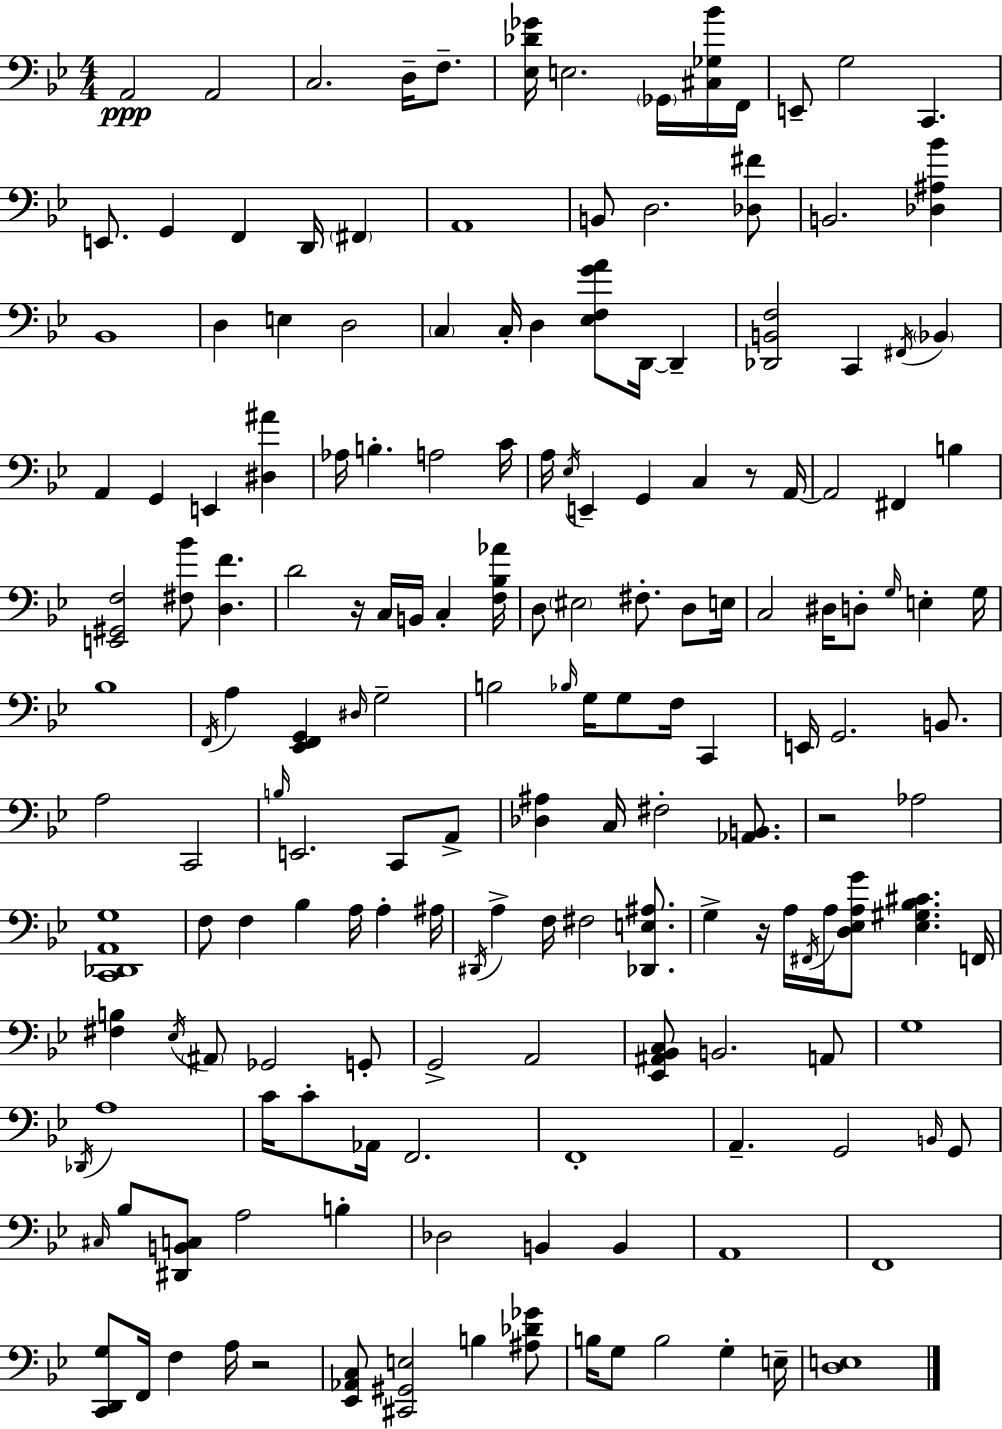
X:1
T:
M:4/4
L:1/8
K:Gm clef=bass
!ppp!A,,4 A,,4 | C,6 !tenuto!D,/2 !tenuto!F,3/2 | [E,_D_G]/2 =E,6 _G,,/2 [^C,_G,B]/2 F,,/2 | !tenuto!=E,, G,4 C,,3 |
=E,,3/2 G,,2 F,,2 D,,/2 ^F,,2 | A,,8 | =B,, D,6 [_D,^F] | =B,,6 [_D,^A,_B]2 |
B,,8 | D,2 =E,2 D,4 | C,2 .C,/2 D,2 [E,F,GA] D,,/2- !tenuto!D,,2 | [_D,,=B,,F,]4 C,,2 {/^F,,/2} _B,,2 |
A,,2 G,,2 =E,,2 [^D,^A]2 | _A,/2 .=B,3 =A,4 C/2 | A,/2 {/E,/2} !tenuto!=E,,2 G,,2 C,2 z A,,/2- | A,,4 ^F,,2 =B,2 |
[=E,,^G,,F,]4 [^F,B] [D,=F]3 | D4 z/2 C,/2 =B,,/2 .C,2 [F,_B,_A]/2 | D, ^E,4 .^F,3/2 D, =E,/2 | C,4 ^D,/2 .=D, {G,/2} .=E,2 G,/2 |
B,8 | {/F,,/2} A,2 [E,,F,,G,,]2 {^D,/2} !tenuto!G,4 | =B,4 {_B,/2} G,/2 G, F,/2 C,,2 | =E,,/2 G,,6 =B,,3/2 |
A,4 C,,4 | {=B,/2} =E,,6 C,, !accent!A,, | [_D,^A,]2 C,/2 .^F,4 [_A,,=B,,]3/2 | z4 _A,4 |
[C,,_D,,A,,G,]8 | F, F,2 B,2 A,/2 .A,2 ^A,/2 | {/^D,,/2} !accent!A,2 F,/2 ^F,4 [_D,,=E,^A,]3/2 | !accent!G,2 z/2 A,/2 {/^F,,/2} A,/2 [D,E,A,G] [E,^G,B,^C]3 =F,,/2 |
[^F,=B,]2 {/E,/2} ^A,, _G,,4 .=G,, | !accent!G,,4 A,,4 | [E,,^A,,B,,C,] =B,,6 =A,, | G,8 |
{/_D,,/2} A,8 | C/2 .C _A,,/2 F,,6 | .F,,8 | !tenuto!A,,3 G,,4 {=B,,/2} G,, |
{^C,/2} B, [^D,,=B,,=C,] A,4 .=B,2 | _D,4 =B,,2 =B,,2 | A,,8 | F,,8 |
[C,,D,,G,] F,,/2 F,2 A,/2 z4 | [E,,_A,,C,] [^C,,^G,,=E,]4 =B,2 [^A,_D_G] | =B,/2 G, =B,4 .G,2 !tenuto!=E,/2 | [D,=E,]8 |]